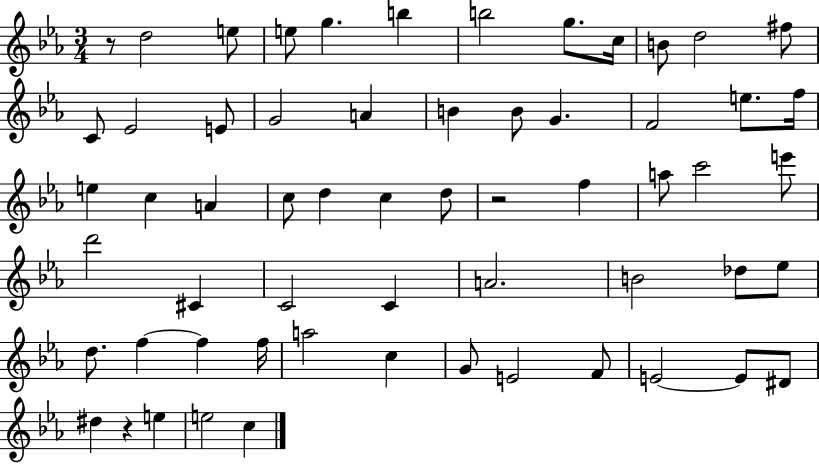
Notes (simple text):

R/e D5/h E5/e E5/e G5/q. B5/q B5/h G5/e. C5/s B4/e D5/h F#5/e C4/e Eb4/h E4/e G4/h A4/q B4/q B4/e G4/q. F4/h E5/e. F5/s E5/q C5/q A4/q C5/e D5/q C5/q D5/e R/h F5/q A5/e C6/h E6/e D6/h C#4/q C4/h C4/q A4/h. B4/h Db5/e Eb5/e D5/e. F5/q F5/q F5/s A5/h C5/q G4/e E4/h F4/e E4/h E4/e D#4/e D#5/q R/q E5/q E5/h C5/q